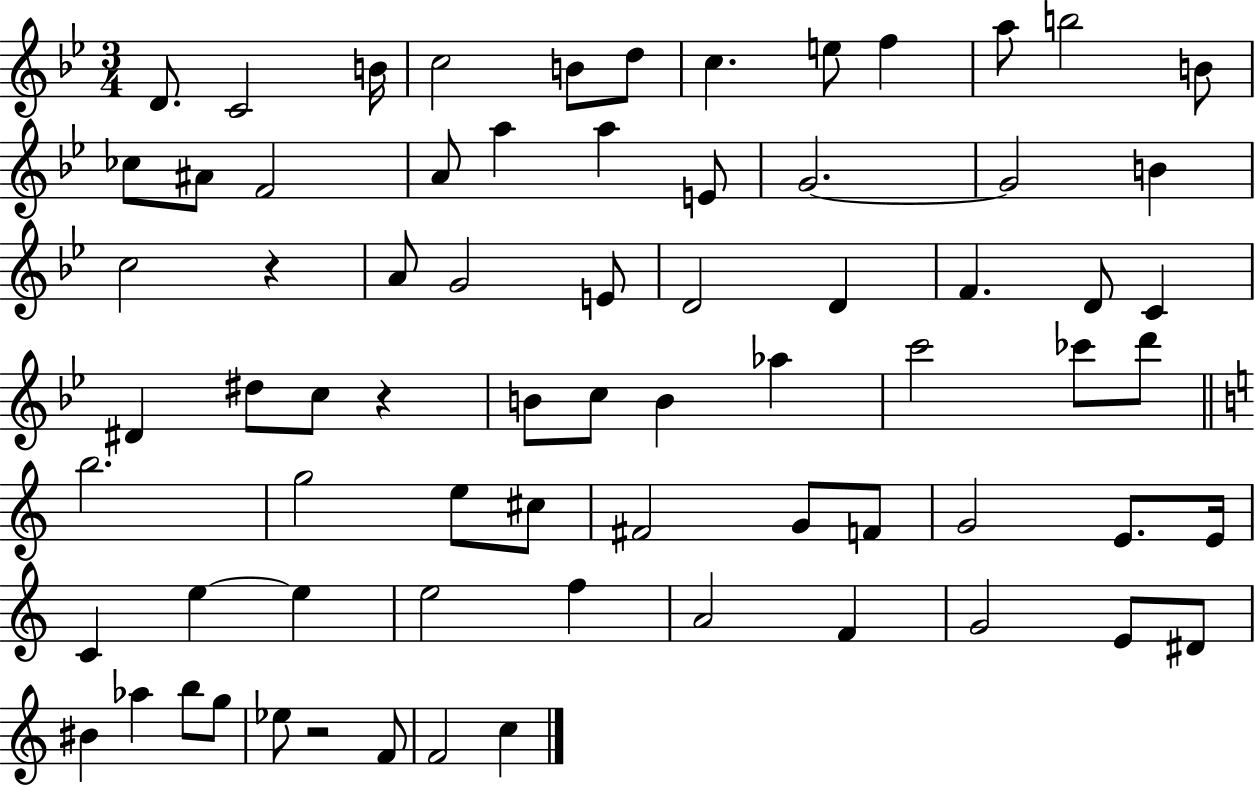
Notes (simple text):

D4/e. C4/h B4/s C5/h B4/e D5/e C5/q. E5/e F5/q A5/e B5/h B4/e Cb5/e A#4/e F4/h A4/e A5/q A5/q E4/e G4/h. G4/h B4/q C5/h R/q A4/e G4/h E4/e D4/h D4/q F4/q. D4/e C4/q D#4/q D#5/e C5/e R/q B4/e C5/e B4/q Ab5/q C6/h Cb6/e D6/e B5/h. G5/h E5/e C#5/e F#4/h G4/e F4/e G4/h E4/e. E4/s C4/q E5/q E5/q E5/h F5/q A4/h F4/q G4/h E4/e D#4/e B#4/q Ab5/q B5/e G5/e Eb5/e R/h F4/e F4/h C5/q